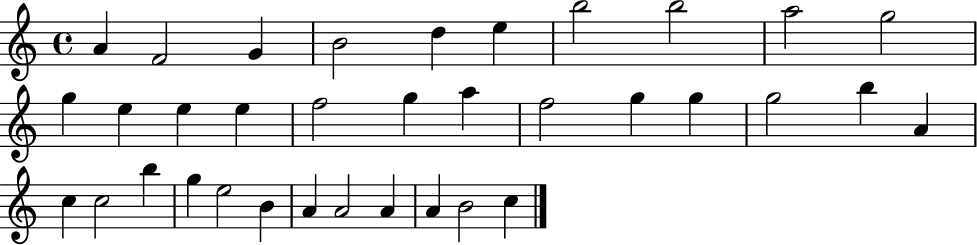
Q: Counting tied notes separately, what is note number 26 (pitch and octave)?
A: B5